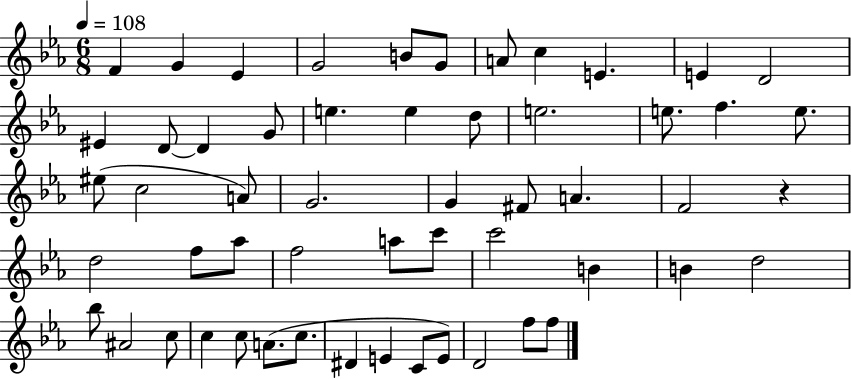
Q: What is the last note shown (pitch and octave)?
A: F5